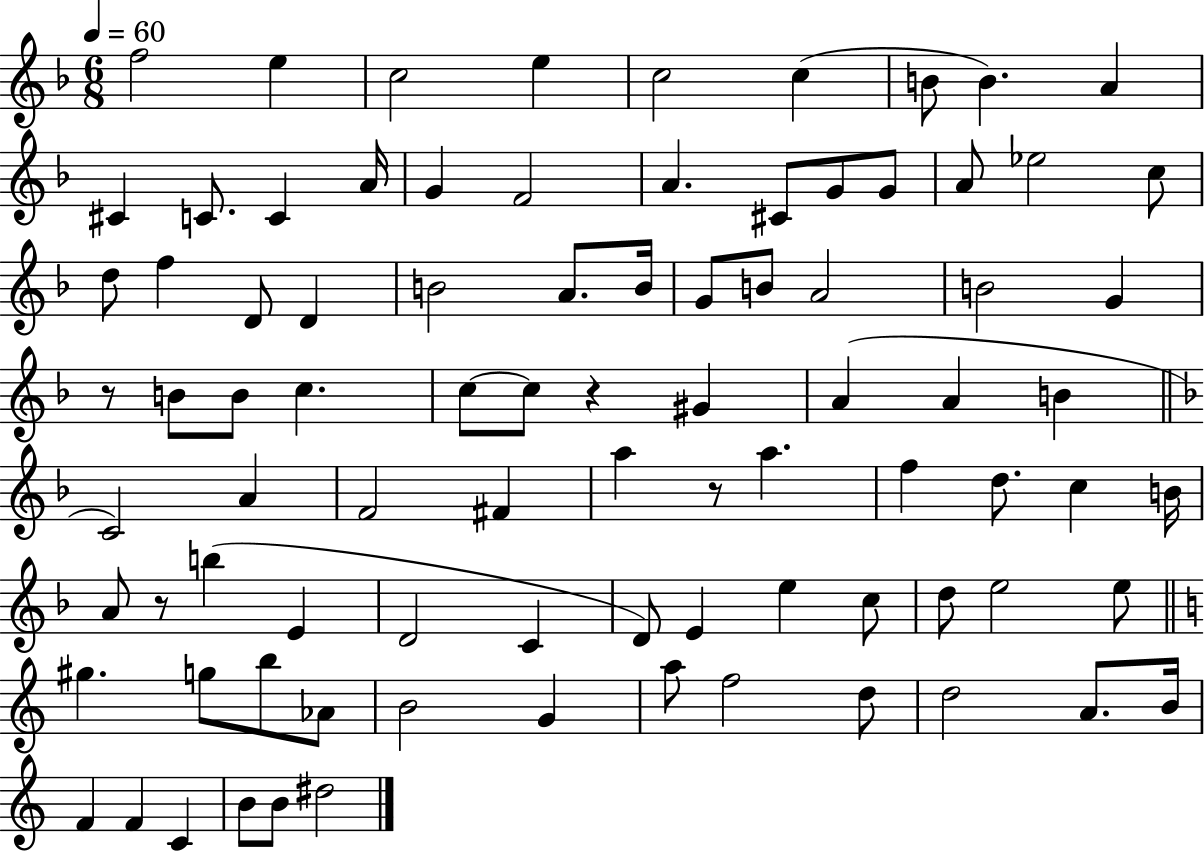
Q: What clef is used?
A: treble